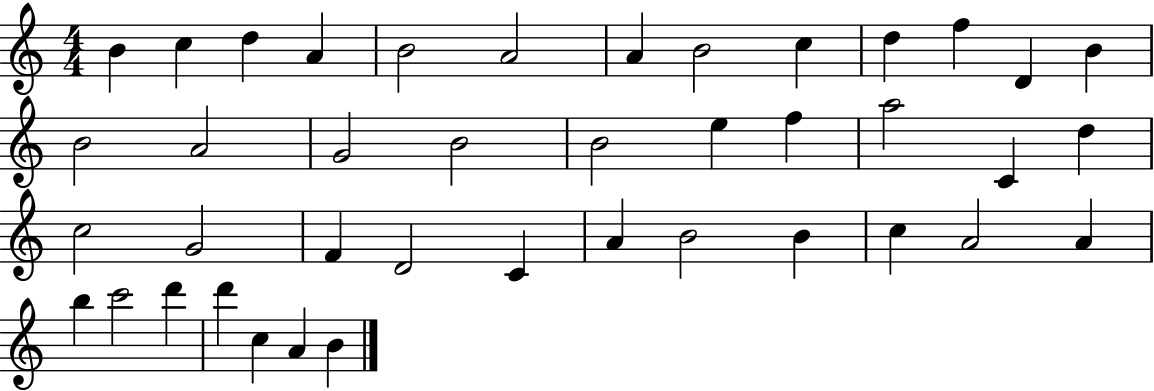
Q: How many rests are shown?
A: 0